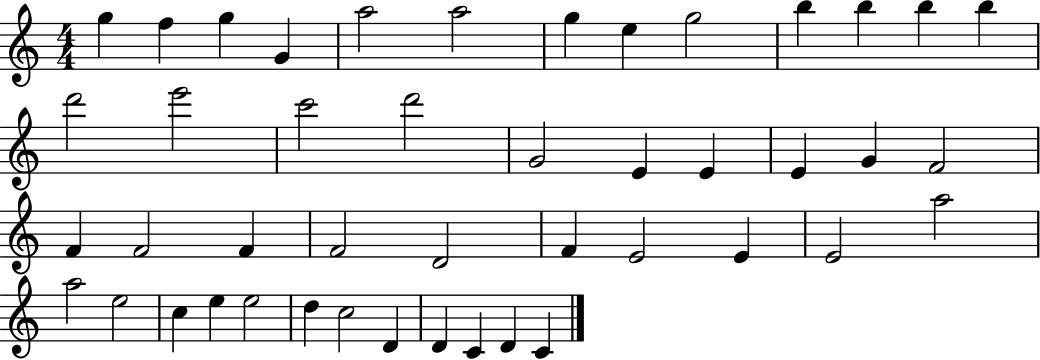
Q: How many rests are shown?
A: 0